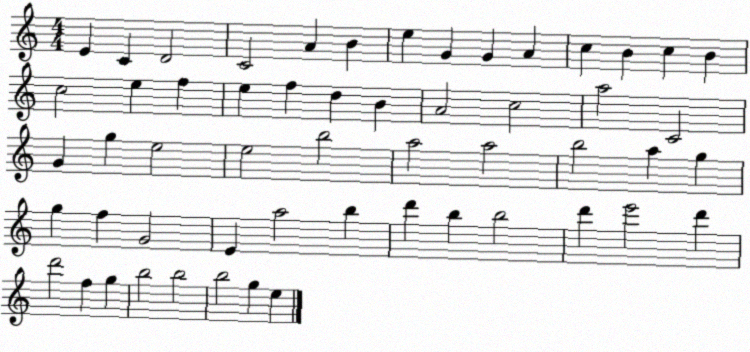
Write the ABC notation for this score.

X:1
T:
M:4/4
L:1/8
K:C
E2 C2 D4 | C4 A2 B2 | e2 G2 G2 A2 | c2 B2 c2 B2 |
c4 e2 f2 | e2 f2 d2 B2 | A4 c4 | a4 C4 |
G2 g2 e4 | e4 b4 | a4 a4 | b4 a2 g2 |
g2 f2 G4 | E2 a4 b2 | d'2 b2 b4 | d'2 e'4 d'2 |
d'4 f2 g2 | b4 b4 | b4 g2 e2 |]